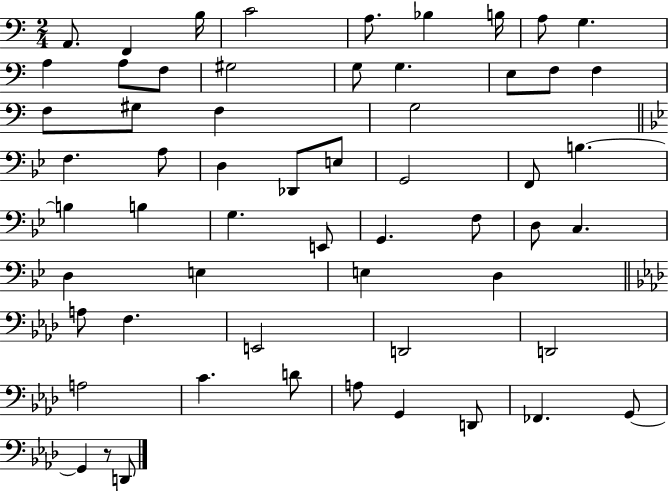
{
  \clef bass
  \numericTimeSignature
  \time 2/4
  \key c \major
  a,8. f,4 b16 | c'2 | a8. bes4 b16 | a8 g4. | \break a4 a8 f8 | gis2 | g8 g4. | e8 f8 f4 | \break f8 gis8 f4 | g2 | \bar "||" \break \key bes \major f4. a8 | d4 des,8 e8 | g,2 | f,8 b4.~ | \break b4 b4 | g4. e,8 | g,4. f8 | d8 c4. | \break d4 e4 | e4 d4 | \bar "||" \break \key aes \major a8 f4. | e,2 | d,2 | d,2 | \break a2 | c'4. d'8 | a8 g,4 d,8 | fes,4. g,8~ | \break g,4 r8 d,8 | \bar "|."
}